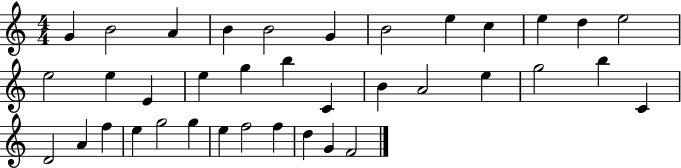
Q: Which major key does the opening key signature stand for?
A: C major